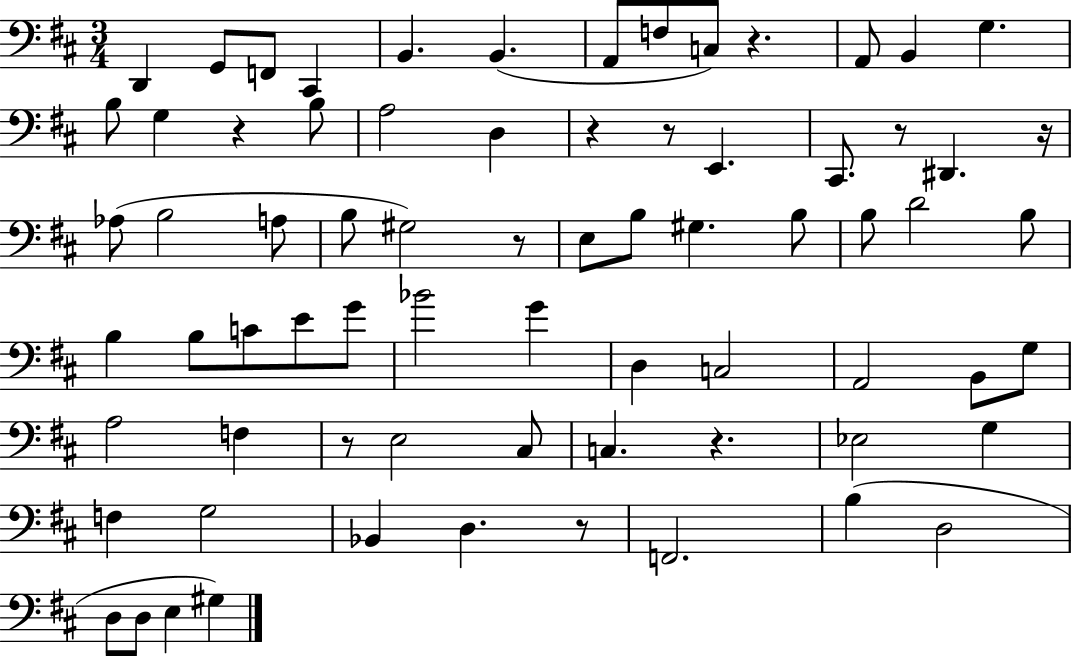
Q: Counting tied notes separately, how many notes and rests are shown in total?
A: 72